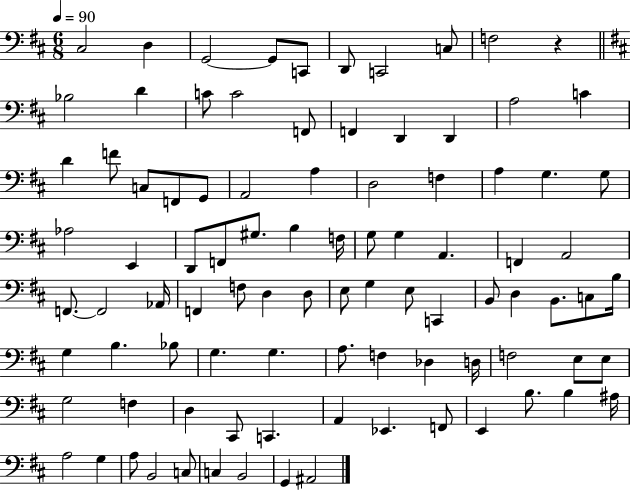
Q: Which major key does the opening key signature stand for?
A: D major